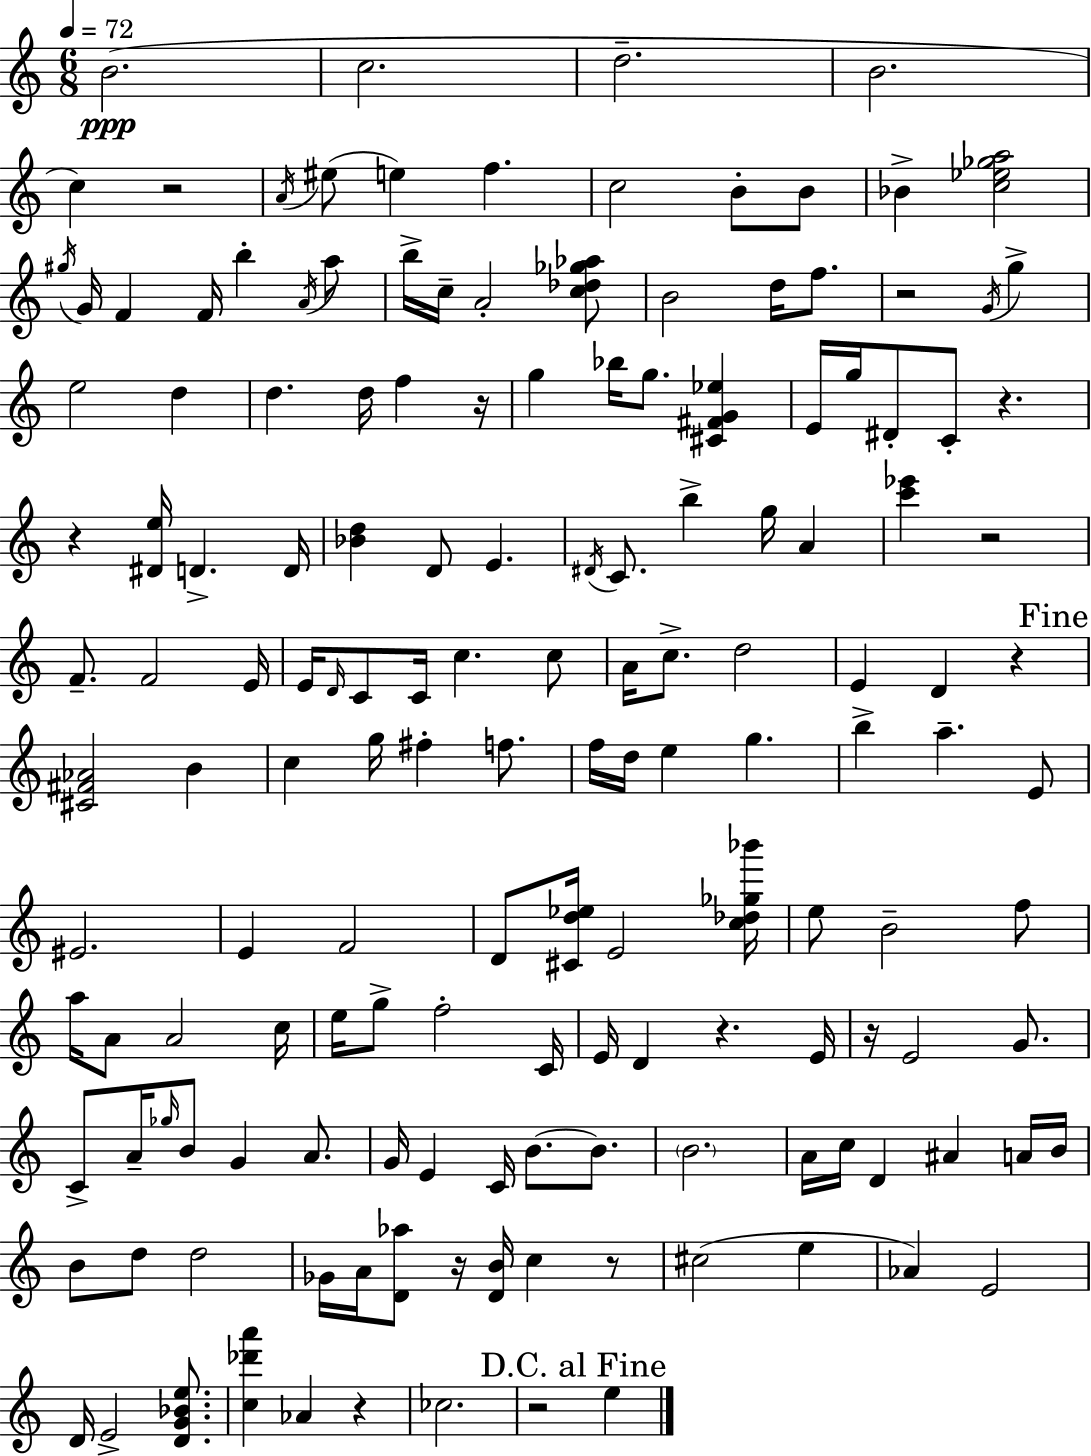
{
  \clef treble
  \numericTimeSignature
  \time 6/8
  \key c \major
  \tempo 4 = 72
  b'2.(\ppp | c''2. | d''2.-- | b'2. | \break c''4) r2 | \acciaccatura { a'16 }( eis''8 e''4) f''4. | c''2 b'8-. b'8 | bes'4-> <c'' ees'' ges'' a''>2 | \break \acciaccatura { gis''16 } g'16 f'4 f'16 b''4-. \acciaccatura { a'16 } a''8 | b''16-> c''16-- a'2-. <c'' des'' ges'' aes''>8 | b'2 d''16 f''8. | r2 \acciaccatura { g'16 } g''4-> | \break e''2 d''4 | d''4. d''16 f''4 r16 | g''4 bes''16 g''8. <cis' fis' g' ees''>4 | e'16 g''16 dis'8-. c'8-. r4. | \break r4 <dis' e''>16 d'4.-> d'16 | <bes' d''>4 d'8 e'4. | \acciaccatura { dis'16 } c'8. b''4-> g''16 a'4 | <c''' ees'''>4 r2 | \break f'8.-- f'2 e'16 | e'16 \grace { d'16 } c'8 c'16 c''4. c''8 | a'16 c''8.-> d''2 | e'4 d'4 r4 | \break \once \override Score.RehearsalMark.break-visibility = #begin-of-line-invisible \once \override Score.RehearsalMark.self-alignment-X = #RIGHT \mark "Fine" <cis' fis' aes'>2 b'4 | c''4 g''16 fis''4-. f''8. | f''16 d''16 e''4 g''4. | b''4-> a''4.-- e'8 | \break eis'2. | e'4 f'2 | d'8 <cis' d'' ees''>16 e'2 <c'' des'' ges'' bes'''>16 | e''8 b'2-- f''8 | \break a''16 a'8 a'2 c''16 | e''16 g''8-> f''2-. c'16 | e'16 d'4 r4. e'16 | r16 e'2 g'8. | \break c'8-> a'16-- \grace { ges''16 } b'8 g'4 a'8. | g'16 e'4 c'16 b'8.~ b'8. | \parenthesize b'2. | a'16 c''16 d'4 ais'4 a'16 b'16 | \break b'8 d''8 d''2 | ges'16 a'16 <d' aes''>8 r16 <d' b'>16 c''4 r8 | cis''2( e''4 | aes'4) e'2 | \break d'16 e'2-> <d' g' bes' e''>8. | <c'' des''' a'''>4 aes'4 r4 | ces''2. | r2 e''4 | \break \once \override Score.RehearsalMark.break-visibility = #begin-of-line-invisible \once \override Score.RehearsalMark.self-alignment-X = #RIGHT \mark "D.C. al Fine" \bar "|."
}